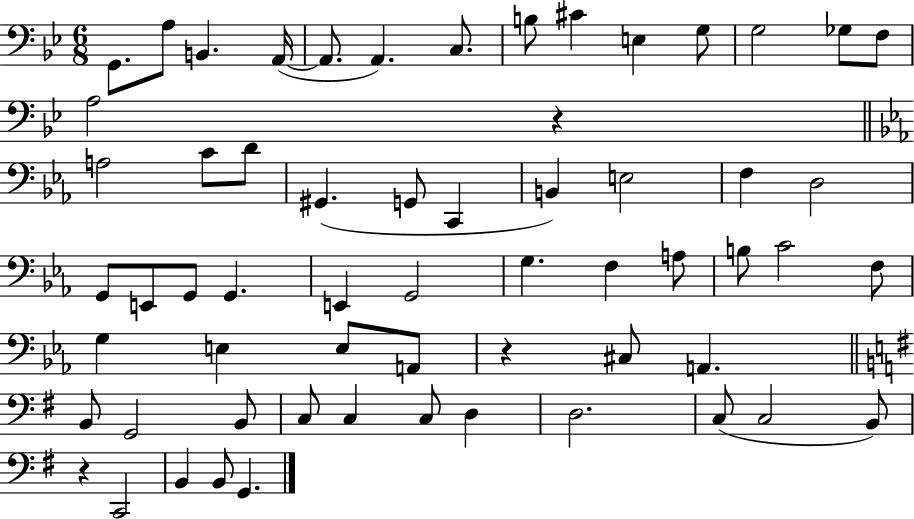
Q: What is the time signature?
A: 6/8